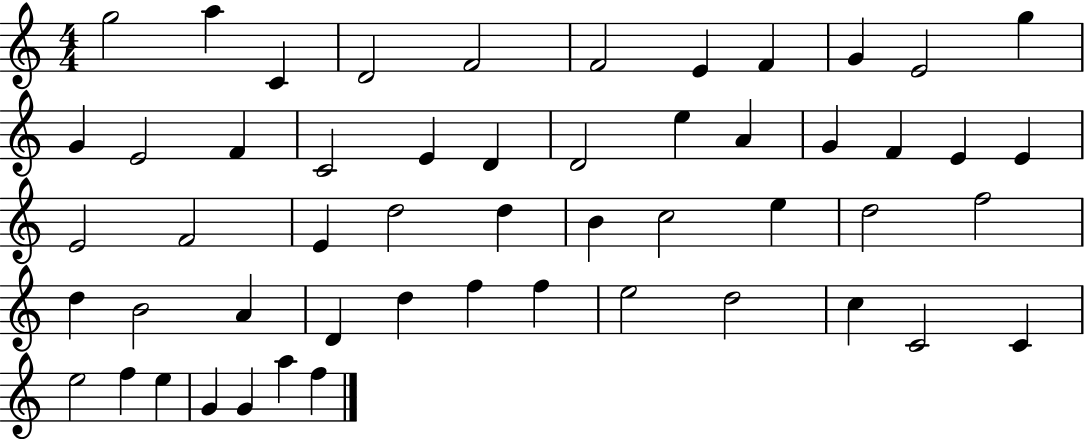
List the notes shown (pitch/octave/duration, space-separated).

G5/h A5/q C4/q D4/h F4/h F4/h E4/q F4/q G4/q E4/h G5/q G4/q E4/h F4/q C4/h E4/q D4/q D4/h E5/q A4/q G4/q F4/q E4/q E4/q E4/h F4/h E4/q D5/h D5/q B4/q C5/h E5/q D5/h F5/h D5/q B4/h A4/q D4/q D5/q F5/q F5/q E5/h D5/h C5/q C4/h C4/q E5/h F5/q E5/q G4/q G4/q A5/q F5/q